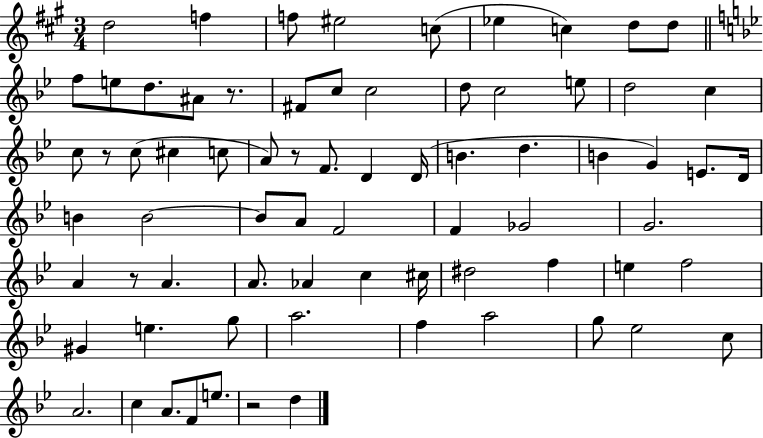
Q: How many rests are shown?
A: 5